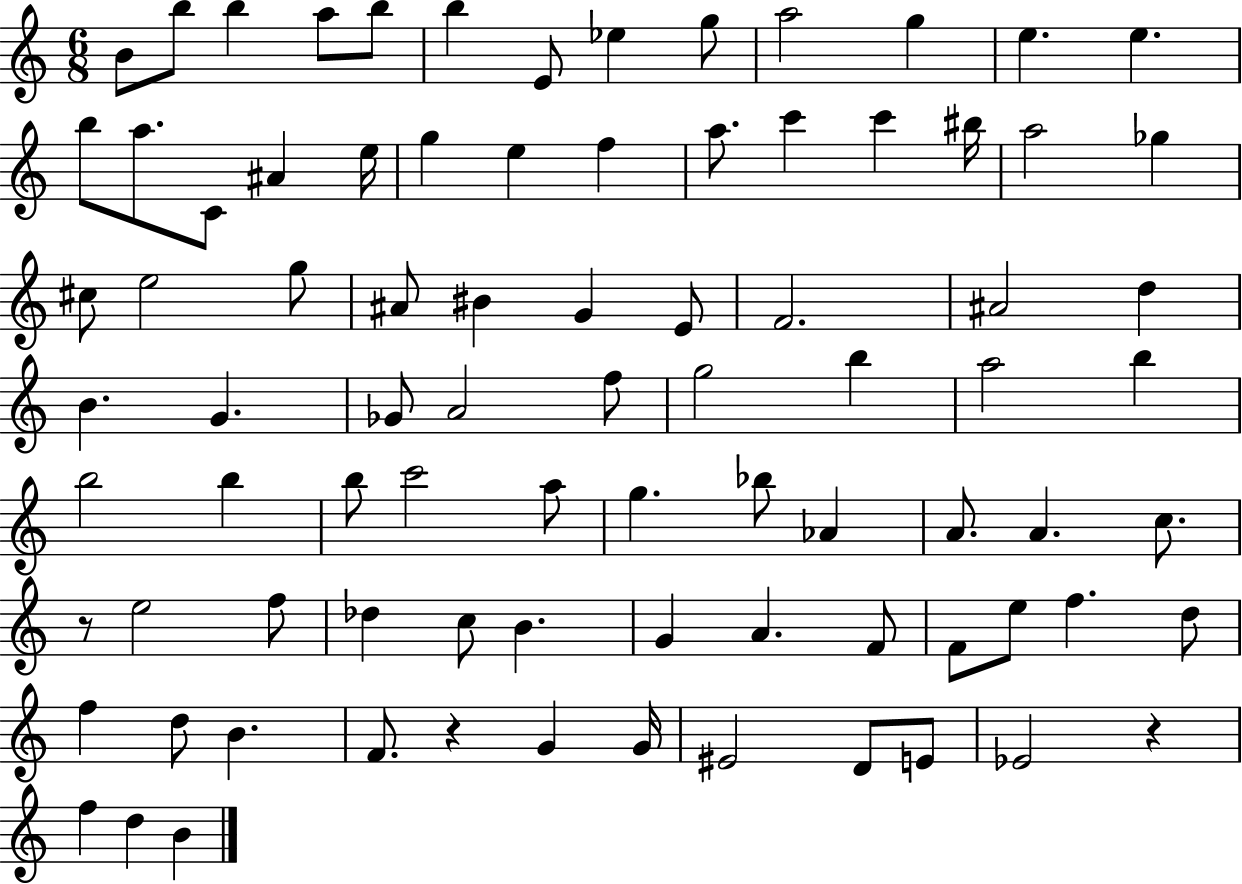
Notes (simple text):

B4/e B5/e B5/q A5/e B5/e B5/q E4/e Eb5/q G5/e A5/h G5/q E5/q. E5/q. B5/e A5/e. C4/e A#4/q E5/s G5/q E5/q F5/q A5/e. C6/q C6/q B#5/s A5/h Gb5/q C#5/e E5/h G5/e A#4/e B#4/q G4/q E4/e F4/h. A#4/h D5/q B4/q. G4/q. Gb4/e A4/h F5/e G5/h B5/q A5/h B5/q B5/h B5/q B5/e C6/h A5/e G5/q. Bb5/e Ab4/q A4/e. A4/q. C5/e. R/e E5/h F5/e Db5/q C5/e B4/q. G4/q A4/q. F4/e F4/e E5/e F5/q. D5/e F5/q D5/e B4/q. F4/e. R/q G4/q G4/s E#4/h D4/e E4/e Eb4/h R/q F5/q D5/q B4/q